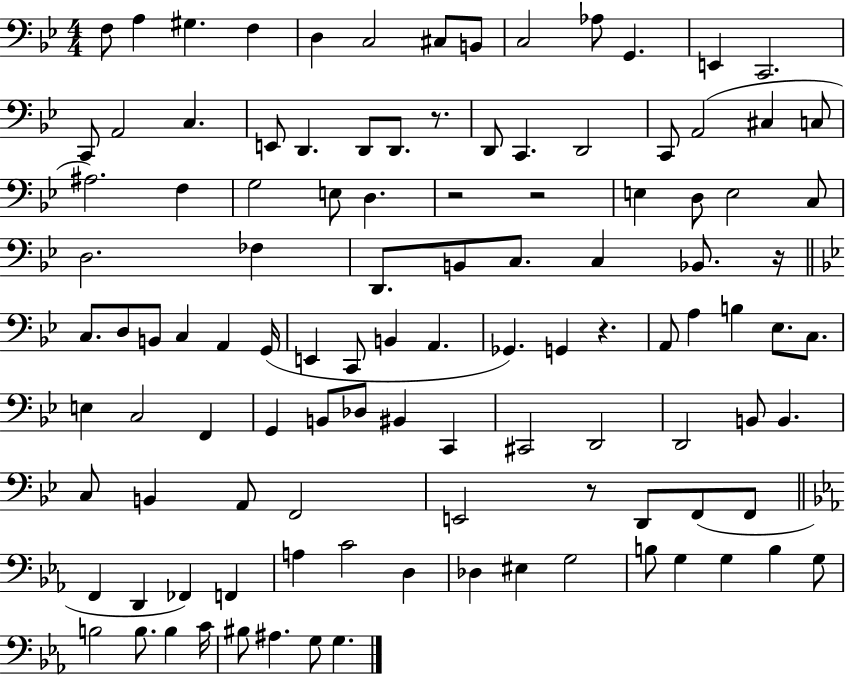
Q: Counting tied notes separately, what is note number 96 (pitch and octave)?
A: G3